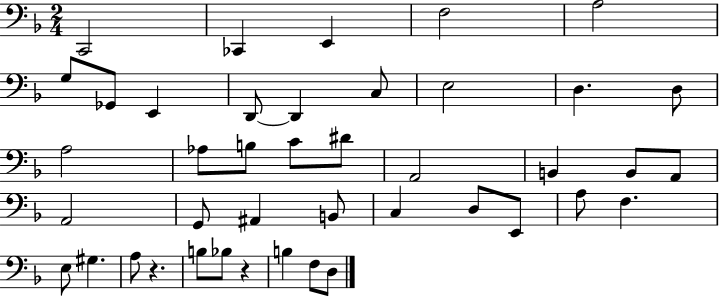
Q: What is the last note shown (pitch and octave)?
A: D3